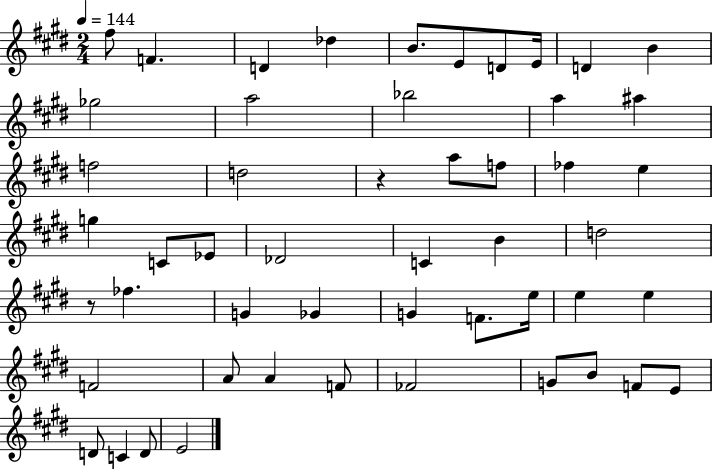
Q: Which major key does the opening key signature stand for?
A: E major